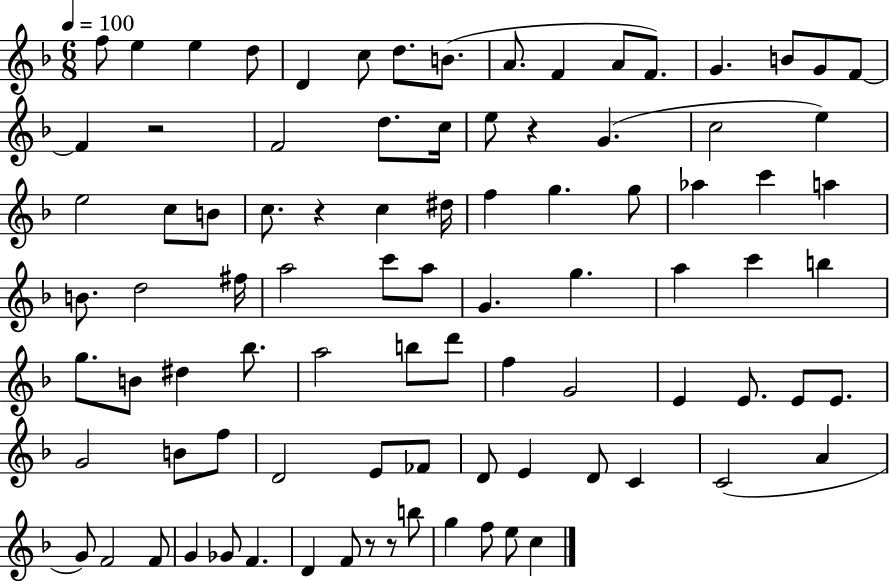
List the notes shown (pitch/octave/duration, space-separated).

F5/e E5/q E5/q D5/e D4/q C5/e D5/e. B4/e. A4/e. F4/q A4/e F4/e. G4/q. B4/e G4/e F4/e F4/q R/h F4/h D5/e. C5/s E5/e R/q G4/q. C5/h E5/q E5/h C5/e B4/e C5/e. R/q C5/q D#5/s F5/q G5/q. G5/e Ab5/q C6/q A5/q B4/e. D5/h F#5/s A5/h C6/e A5/e G4/q. G5/q. A5/q C6/q B5/q G5/e. B4/e D#5/q Bb5/e. A5/h B5/e D6/e F5/q G4/h E4/q E4/e. E4/e E4/e. G4/h B4/e F5/e D4/h E4/e Fb4/e D4/e E4/q D4/e C4/q C4/h A4/q G4/e F4/h F4/e G4/q Gb4/e F4/q. D4/q F4/e R/e R/e B5/e G5/q F5/e E5/e C5/q